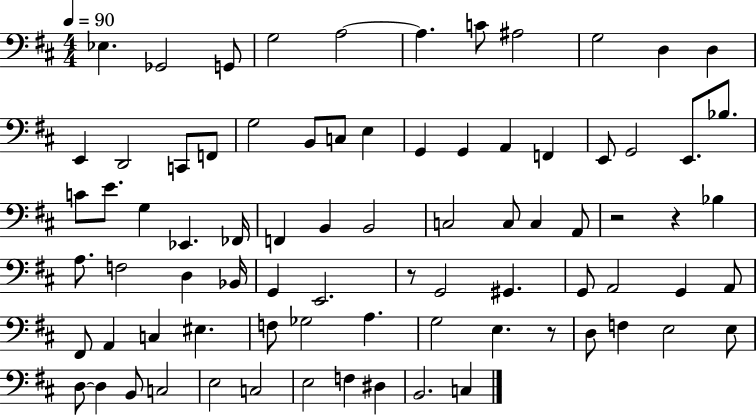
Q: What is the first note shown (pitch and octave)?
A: Eb3